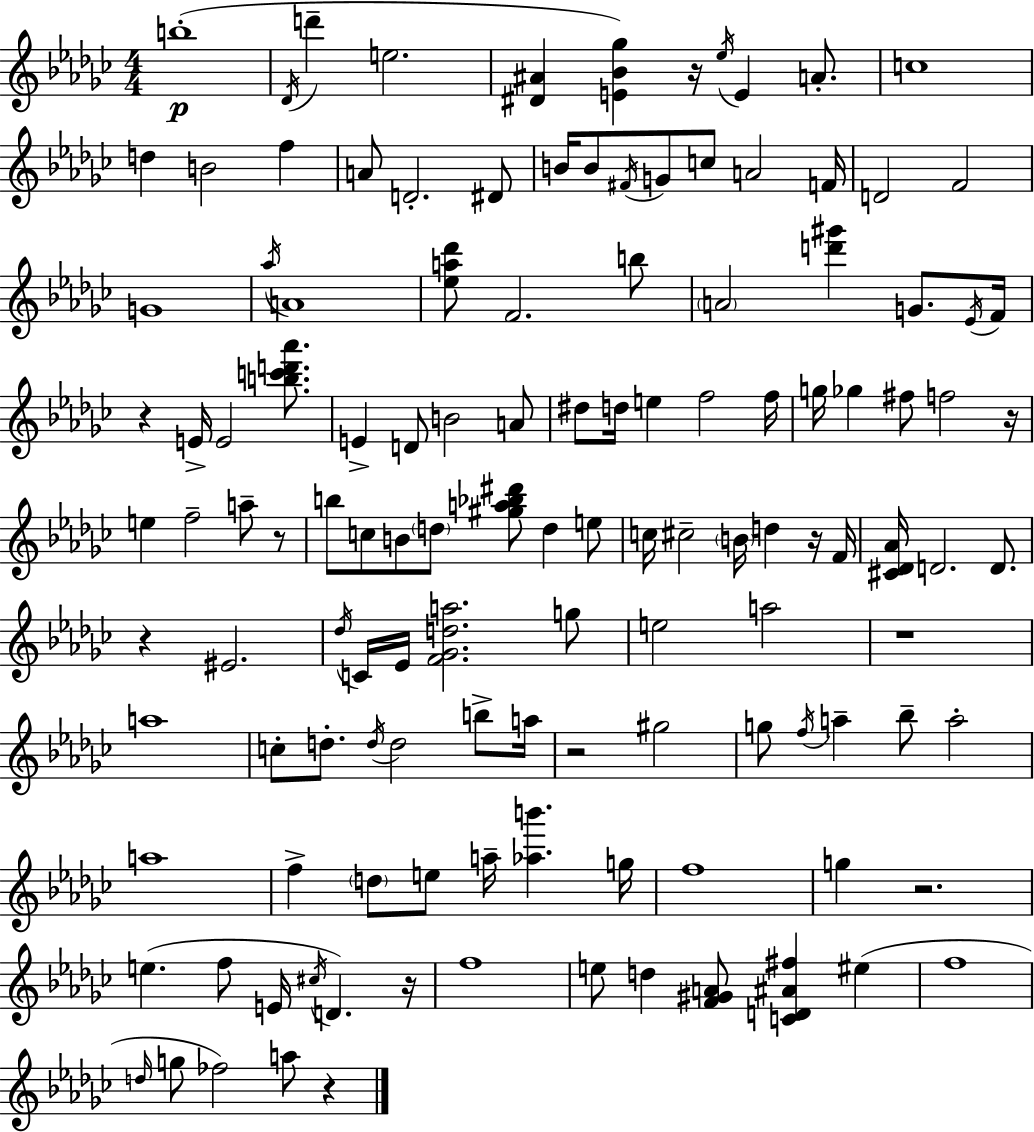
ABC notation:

X:1
T:
M:4/4
L:1/8
K:Ebm
(!p!.=b8 | {/D/2} !tenuto!=d'2 =e6 | [^D^A]2 [=EBg]2) z/2 {/_e/2} =E2 .=A3/2 | =c8 |
=d2 =B4 f2 | =A .=D6 ^D | =B/2 =B {/^F/2} =G =c =A4 =F/2 | =D4 F4 |
=G8 | {/a/2} =A8 | [e=ad'] F6 =b | =A4 [=d'^g']2 =G3/2 {/E/2} F/2 |
z2 !accent!=E/2 =E4 [=b=c'=d'a']3/2 | !accent!=E2 =D =B4 =A | ^d =d/2 =e2 f4 f/2 | =g/2 _g2 ^f =f4 z/2 |
=e2 !tenuto!f4 !tenuto!=a z | =b =c =B =d [^g=a_b^d'] =d2 =e | =c/2 !tenuto!^c4 =B/2 =d2 z/2 F/2 | [^CDA]/2 =D6 =D3/2 |
z2 ^E6 | {/d/2} =C/2 E/2 [FG=d=a]6 =g | =e4 =a4 | z8 |
=a8 | .=c .=d3/2 {/=d/2} =d4 !accent!=b =a/2 | z4 ^g4 | =g {/f/2} !tenuto!=a2 !tenuto!b .=a4 |
=a8 | !accent!f2 =d =e !tenuto!=a/2 [_a=b']3 =g/2 | f8 | =g2 z6 |
(=e3 f =E/2 {/^c/2} =D3) z/2 | f8 | =e =d2 [F^G=A] [=C=D^A^f]2 (^e2 | f8 |
{=d/2} =g _f4) =a z2 |]